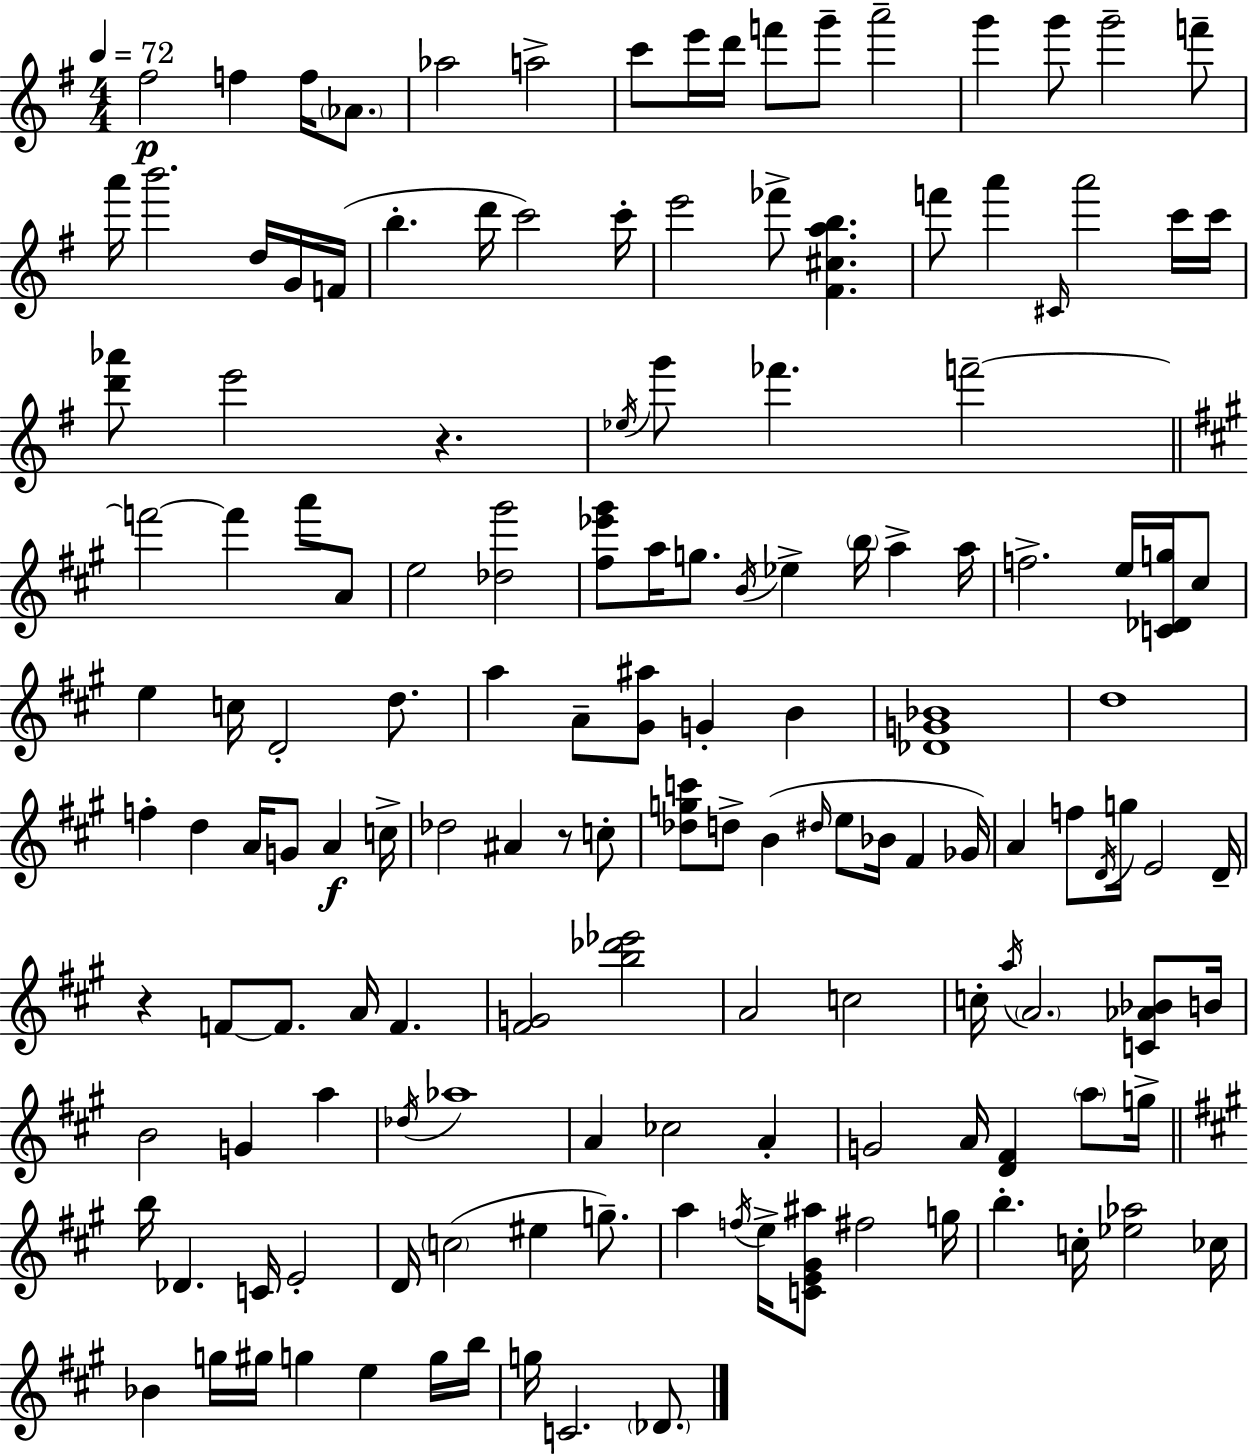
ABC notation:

X:1
T:
M:4/4
L:1/8
Q:1/4=72
K:Em
!p!f4 =f2 =f/2 _A3/2 | _a4 !accent!=a4 | c' e'/2 d'/2 =f' !tenuto!g' !tenuto!a'4 | g'2 g' !tenuto!g'4 !tenuto!=f' |
a'/2 b'6 d/2 G/2 (=F/2 | .b3 d'/2 c'4) .c'/2 | e'4 !accent!_f' [^F^cab]3 | =f' a'2 {^C/2} a'4 =c'/2 =c'/2 |
[d'_a'] e'4 z3 | {/_e/2} g' _f'3 !tenuto!=f'4- ||
K:A
=f'4- =f'2 a' A | e4 [_dg']4 | [f_e'g'] a/2 =g3/2 {/B/2} !accent!_e2 b/2 !accent!a2 a/2 | !accent!=f6 e/2 [=C_D=g]/2 ^c |
e2 =c/2 .D4 d3/2 | a2 !tenuto!A [G^a] .=G2 B2 | [_D=G_B]8 | d8 |
.=f2 d2 A/2 =G !f!A2 !accent!=c/2 | _d4 ^A2 z .=c | [_d=g=c'] !accent!=d (B2 {^d/2} e _B/2 F2 _G/2) | A2 =f {/D/2} =g/2 E4 !tenuto!D/2 |
z2 =F- =F3/2 A/2 =F3 | [F=G]4 [b_d'_e']4 | A4 =c4 | .=c/2 {/a/2} A6 [=C_A_B] =B/2 |
B4 =G2 a2 | {/_d/2} _a8 | A2 _c4 .A2 | =G4 A/2 [DF]2 a !accent!=g/2 ||
K:A
b/2 _D3 =C/2 .E4 | D/2 (=c4 ^e2 !tenuto!=g3/2) | a2 {/=f/2} !accent!e/2 [=CEG^a] ^f4 =g/2 | .b3 .=c/2 [_e_a]4 _c/2 |
_B2 =g/2 ^g/2 =g2 e2 =g/2 =b/2 | =g/2 =C6 _D3/2 |]